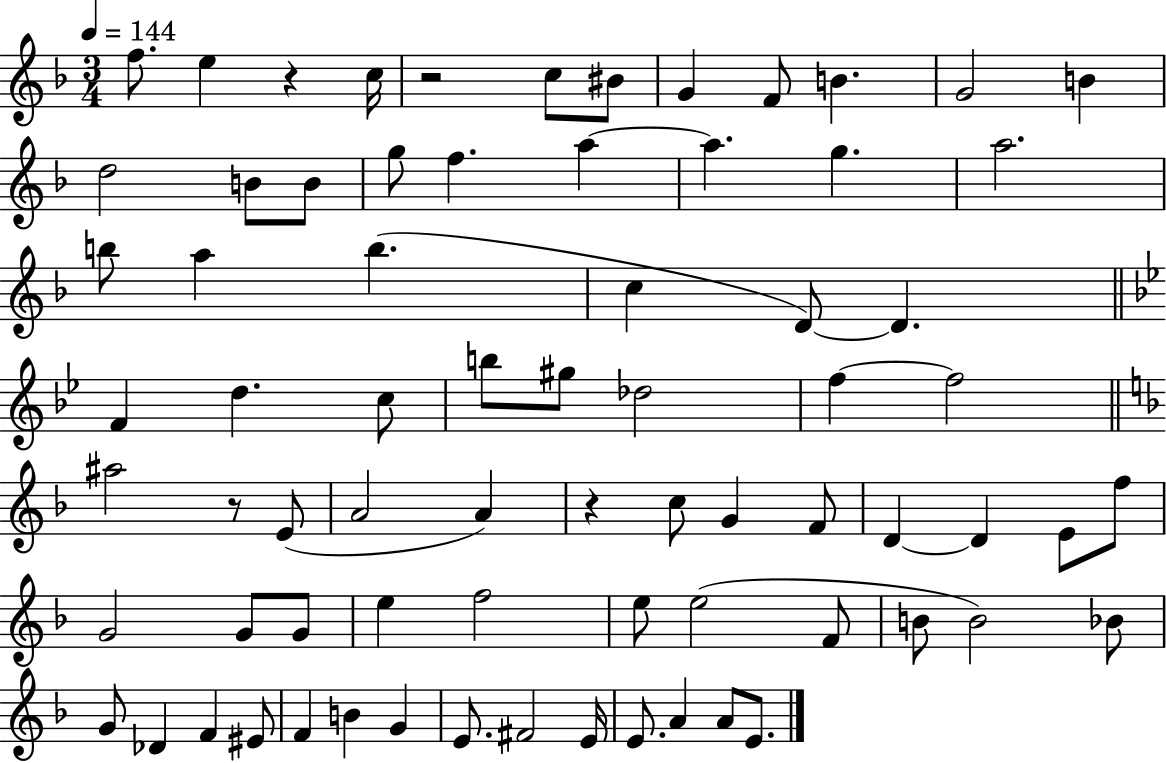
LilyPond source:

{
  \clef treble
  \numericTimeSignature
  \time 3/4
  \key f \major
  \tempo 4 = 144
  f''8. e''4 r4 c''16 | r2 c''8 bis'8 | g'4 f'8 b'4. | g'2 b'4 | \break d''2 b'8 b'8 | g''8 f''4. a''4~ | a''4. g''4. | a''2. | \break b''8 a''4 b''4.( | c''4 d'8~) d'4. | \bar "||" \break \key bes \major f'4 d''4. c''8 | b''8 gis''8 des''2 | f''4~ f''2 | \bar "||" \break \key d \minor ais''2 r8 e'8( | a'2 a'4) | r4 c''8 g'4 f'8 | d'4~ d'4 e'8 f''8 | \break g'2 g'8 g'8 | e''4 f''2 | e''8 e''2( f'8 | b'8 b'2) bes'8 | \break g'8 des'4 f'4 eis'8 | f'4 b'4 g'4 | e'8. fis'2 e'16 | e'8. a'4 a'8 e'8. | \break \bar "|."
}